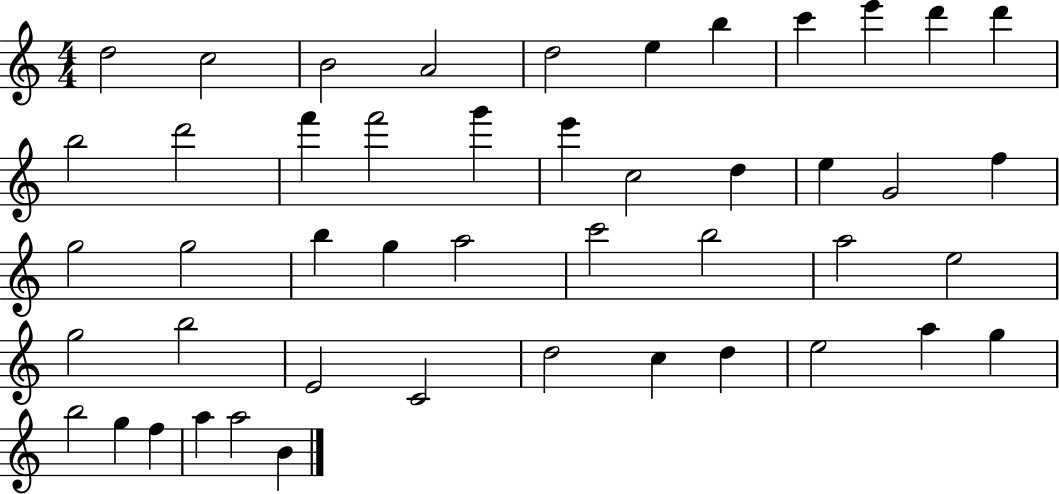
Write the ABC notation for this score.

X:1
T:
M:4/4
L:1/8
K:C
d4 c4 | B4 A4 | d4 e2 b2 | c'2 e'2 d'2 d'2 |
b4 d'4 | f'2 f'4 g'2 | e'2 c4 d2 | e2 G4 f2 |
g4 g4 | b2 g2 a4 | c'4 b4 | a4 e4 |
g4 b4 | E4 C4 | d4 c2 d2 | e4 a2 g2 |
b4 g2 f2 | a2 a4 B2 |]